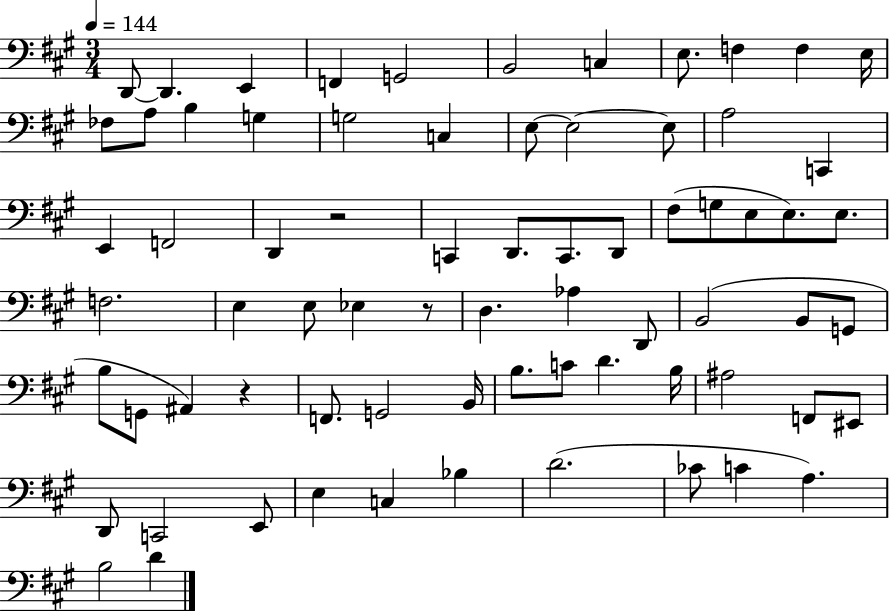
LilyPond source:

{
  \clef bass
  \numericTimeSignature
  \time 3/4
  \key a \major
  \tempo 4 = 144
  d,8~ d,4. e,4 | f,4 g,2 | b,2 c4 | e8. f4 f4 e16 | \break fes8 a8 b4 g4 | g2 c4 | e8~ e2~ e8 | a2 c,4 | \break e,4 f,2 | d,4 r2 | c,4 d,8. c,8. d,8 | fis8( g8 e8 e8.) e8. | \break f2. | e4 e8 ees4 r8 | d4. aes4 d,8 | b,2( b,8 g,8 | \break b8 g,8 ais,4) r4 | f,8. g,2 b,16 | b8. c'8 d'4. b16 | ais2 f,8 eis,8 | \break d,8 c,2 e,8 | e4 c4 bes4 | d'2.( | ces'8 c'4 a4.) | \break b2 d'4 | \bar "|."
}